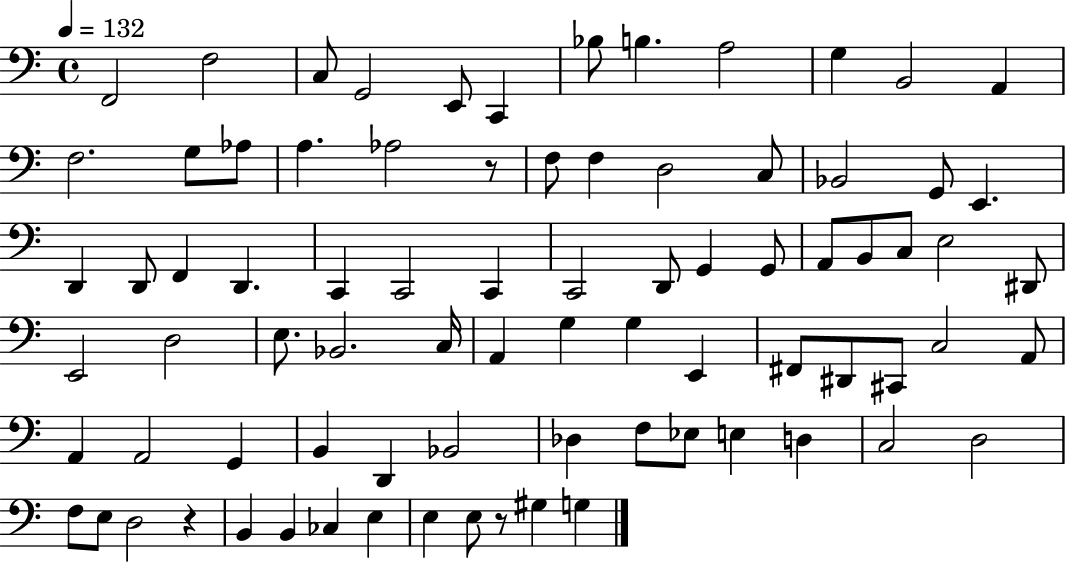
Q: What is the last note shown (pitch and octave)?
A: G3